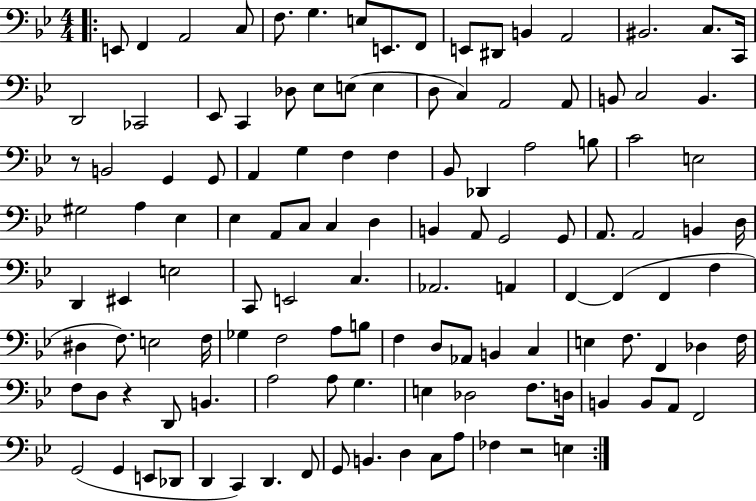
E2/e F2/q A2/h C3/e F3/e. G3/q. E3/e E2/e. F2/e E2/e D#2/e B2/q A2/h B#2/h. C3/e. C2/s D2/h Cb2/h Eb2/e C2/q Db3/e Eb3/e E3/e E3/q D3/e C3/q A2/h A2/e B2/e C3/h B2/q. R/e B2/h G2/q G2/e A2/q G3/q F3/q F3/q Bb2/e Db2/q A3/h B3/e C4/h E3/h G#3/h A3/q Eb3/q Eb3/q A2/e C3/e C3/q D3/q B2/q A2/e G2/h G2/e A2/e. A2/h B2/q D3/s D2/q E#2/q E3/h C2/e E2/h C3/q. Ab2/h. A2/q F2/q F2/q F2/q F3/q D#3/q F3/e. E3/h F3/s Gb3/q F3/h A3/e B3/e F3/q D3/e Ab2/e B2/q C3/q E3/q F3/e. F2/q Db3/q F3/s F3/e D3/e R/q D2/e B2/q. A3/h A3/e G3/q. E3/q Db3/h F3/e. D3/s B2/q B2/e A2/e F2/h G2/h G2/q E2/e Db2/e D2/q C2/q D2/q. F2/e G2/e B2/q. D3/q C3/e A3/e Fb3/q R/h E3/q